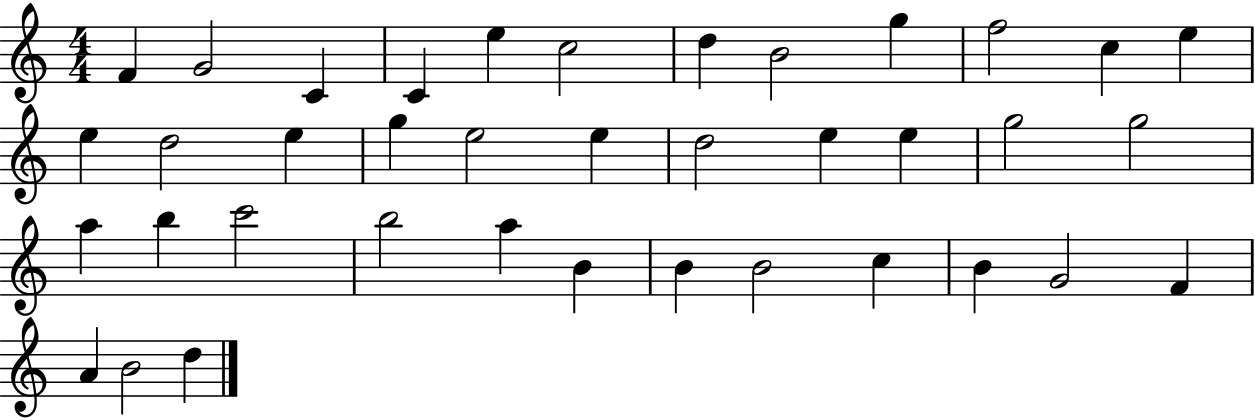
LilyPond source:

{
  \clef treble
  \numericTimeSignature
  \time 4/4
  \key c \major
  f'4 g'2 c'4 | c'4 e''4 c''2 | d''4 b'2 g''4 | f''2 c''4 e''4 | \break e''4 d''2 e''4 | g''4 e''2 e''4 | d''2 e''4 e''4 | g''2 g''2 | \break a''4 b''4 c'''2 | b''2 a''4 b'4 | b'4 b'2 c''4 | b'4 g'2 f'4 | \break a'4 b'2 d''4 | \bar "|."
}